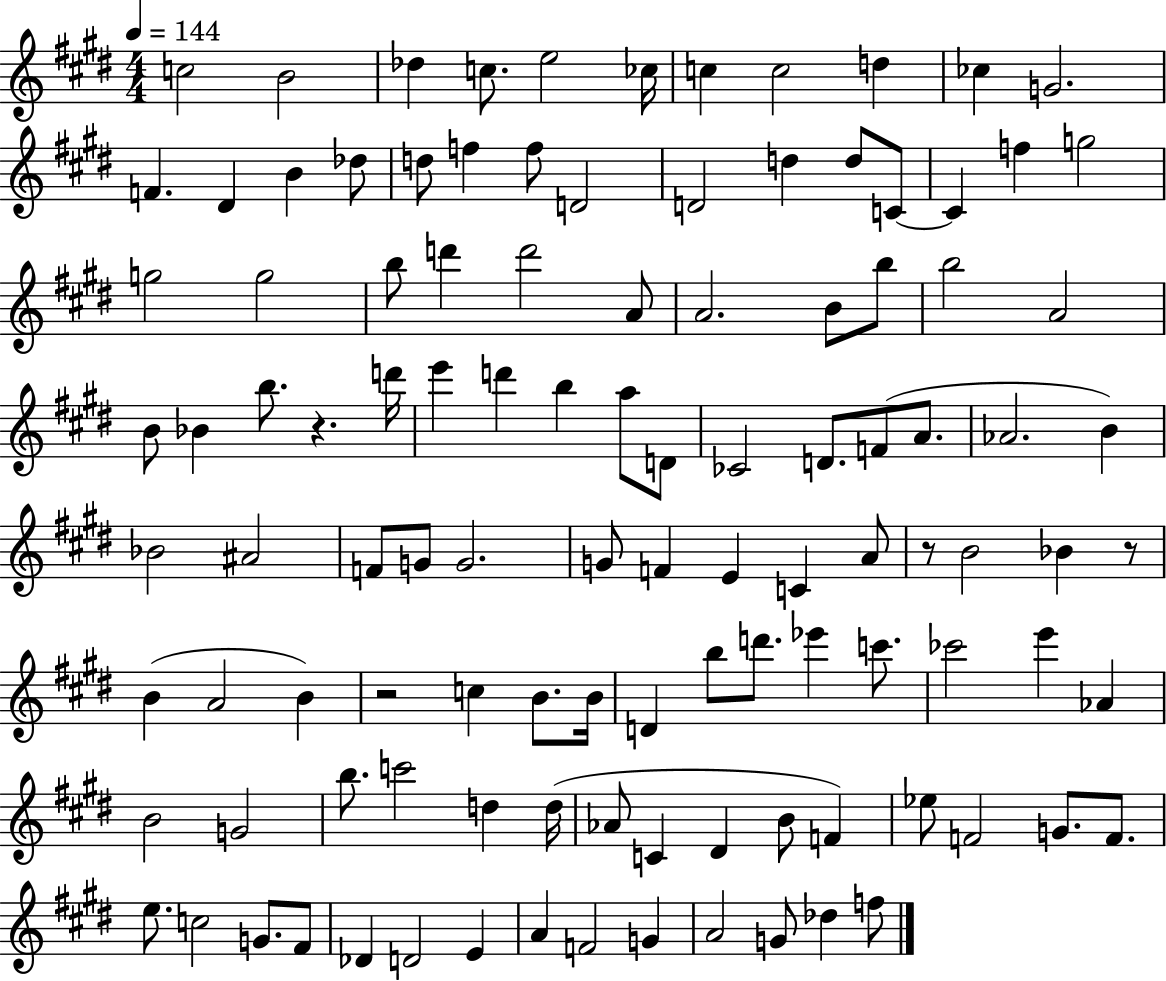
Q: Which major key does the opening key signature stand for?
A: E major